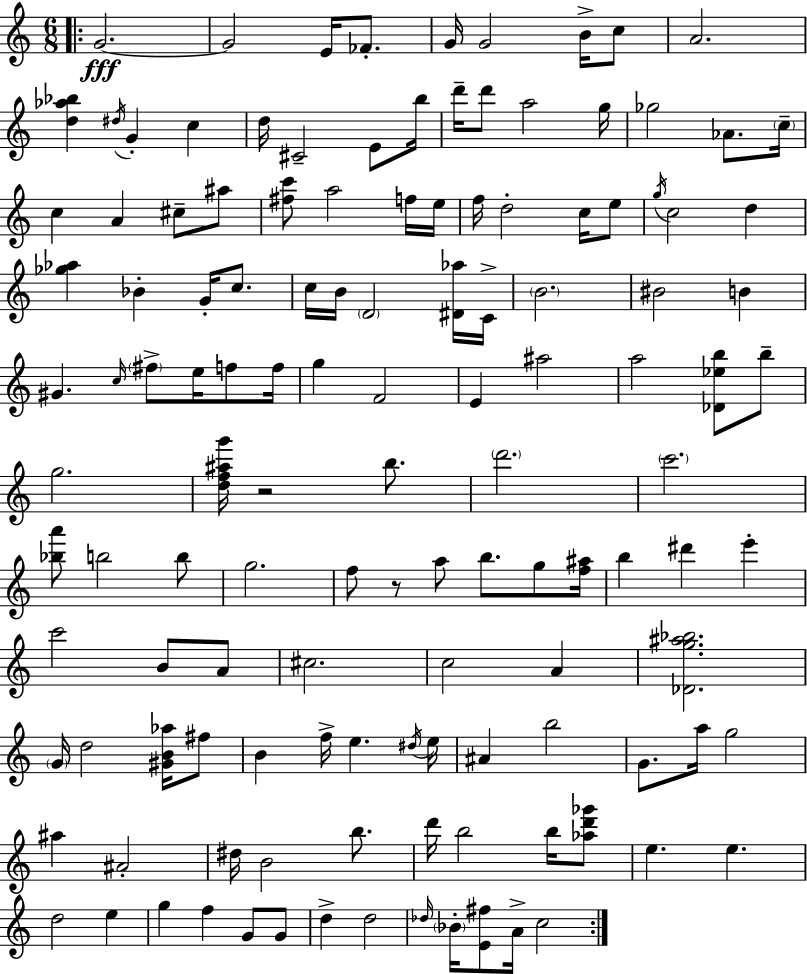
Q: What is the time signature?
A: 6/8